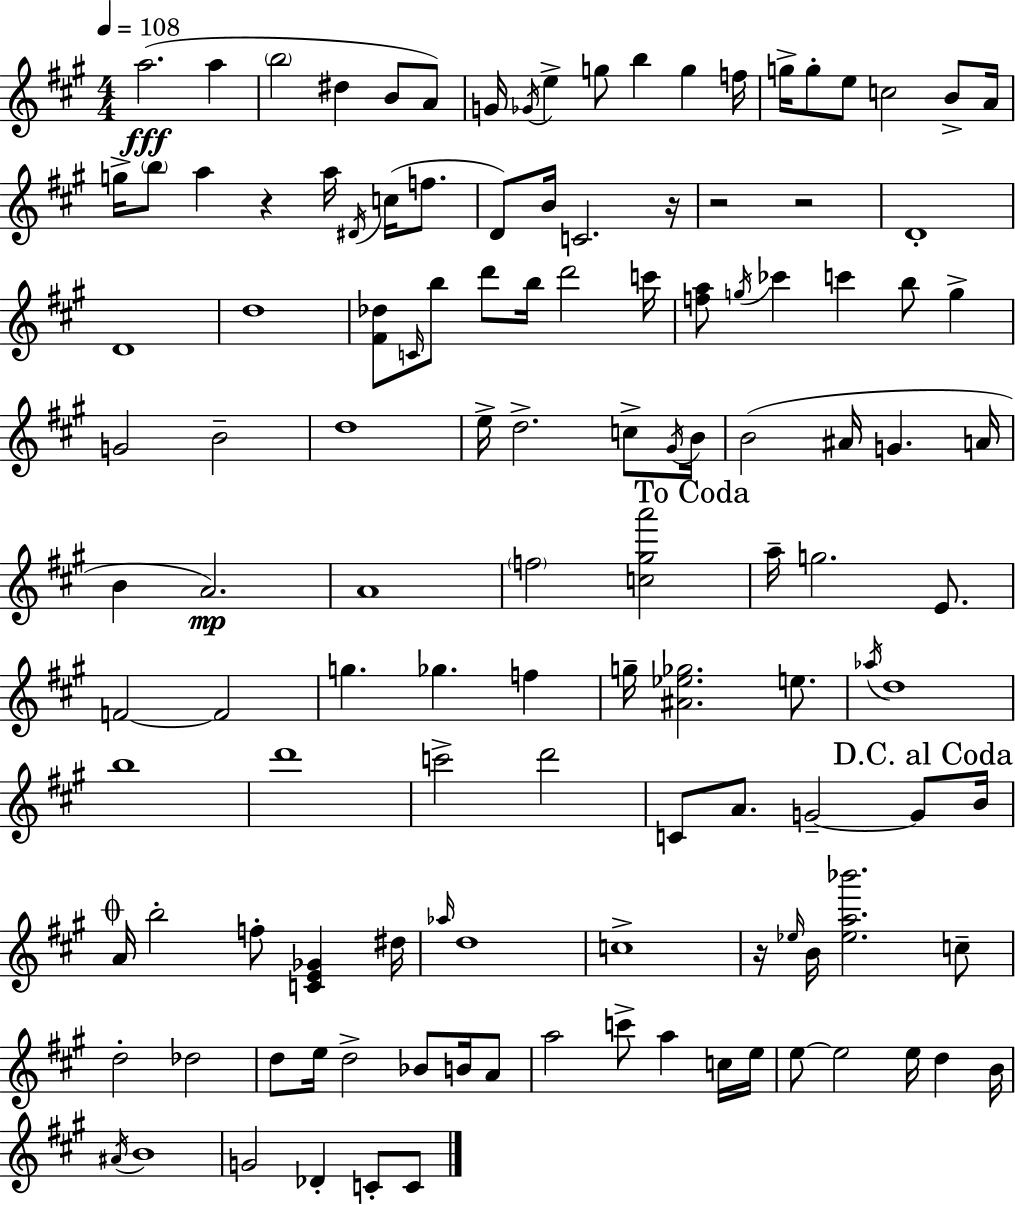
X:1
T:
M:4/4
L:1/8
Q:1/4=108
K:A
(!fff!a6 a2 | b4 ^d2 B A) | =G/2 {/_G/2} !accent!e2 =g b2 =g2 =f/2 | !accent!=g/2 .=g e =c4 !accent!B A/2 |
!accent!=g/2 b a2 z2 a/2 {/^D/2} (=c/2 =f3/2 | D) B/2 =C6 z/2 | z4 z4 | .D8 |
D8 | d8 | [F_d] {=C/2} b =d' b/2 =d'4 =c'/2 | [=fa] {/=g/2} _c'2 =c'2 b !accent!=g2 |
=G4 !tenuto!B4 | d8 | !accent!e/2 !accent!d6 !accent!=c {/G/2} B/2 | (B4 ^A/2 =G3 =A/2 |
B2 !mp!A6) | A8 | =f4 [=cga']4 "^To Coda"| !tenuto!a/2 =g6 E3/2 |
=F4- =F4 | =g3 _g3 =f2 | !tenuto!=g/2 [^A_e_g]6 =e3/2 | {/_a/2} d8 |
b8 | d'8 | !accent!=c'4 d'4 | =C A3/2 !tenuto!=G4- =G B/2 "^D.C. al Coda"|
!coda!A/2 .b4 .=f [=CE_G]2 ^d/2 | {_a/2} d8 | !accent!=c8 | z/2 {_e/2} B/2 [_ea_b']6 !tenuto!=c |
.d4 _d4 | d e/2 !accent!d4 _B =B/2 A | a4 !accent!=c' a2 =c/2 e/2 | e- e4 e/2 d2 B/2 |
{/^A/2} B8 | =G4 ._D2 .=C =C |]